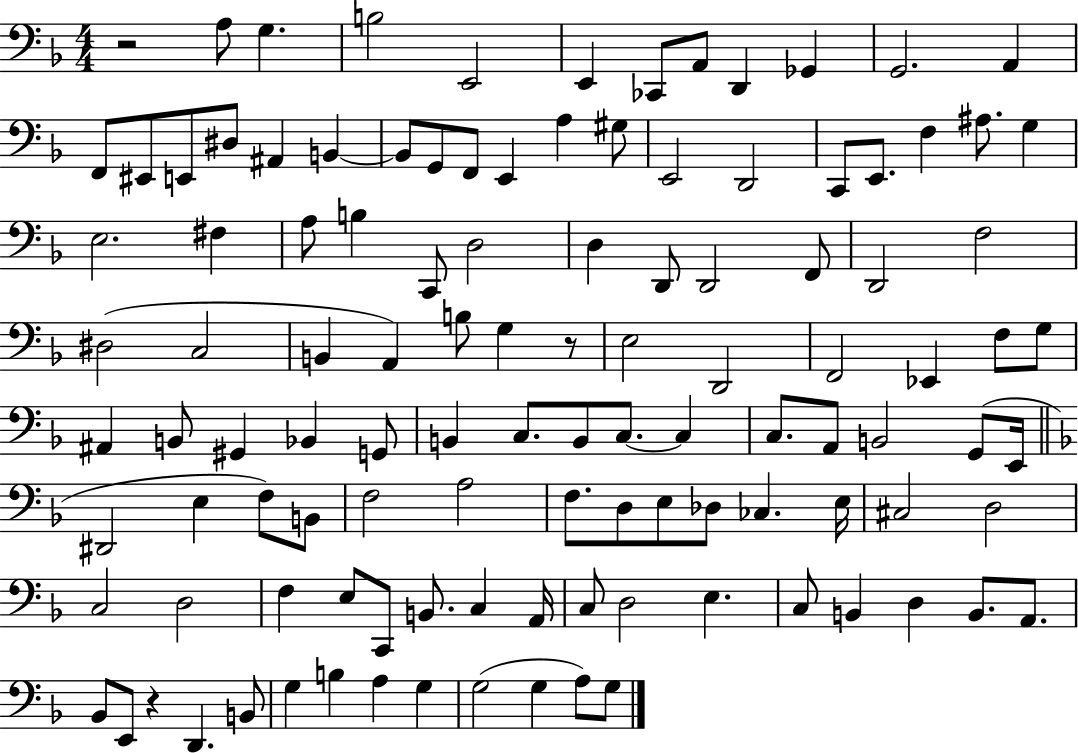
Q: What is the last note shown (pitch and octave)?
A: G3